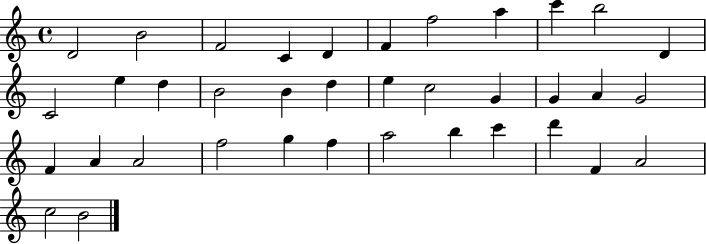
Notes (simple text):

D4/h B4/h F4/h C4/q D4/q F4/q F5/h A5/q C6/q B5/h D4/q C4/h E5/q D5/q B4/h B4/q D5/q E5/q C5/h G4/q G4/q A4/q G4/h F4/q A4/q A4/h F5/h G5/q F5/q A5/h B5/q C6/q D6/q F4/q A4/h C5/h B4/h